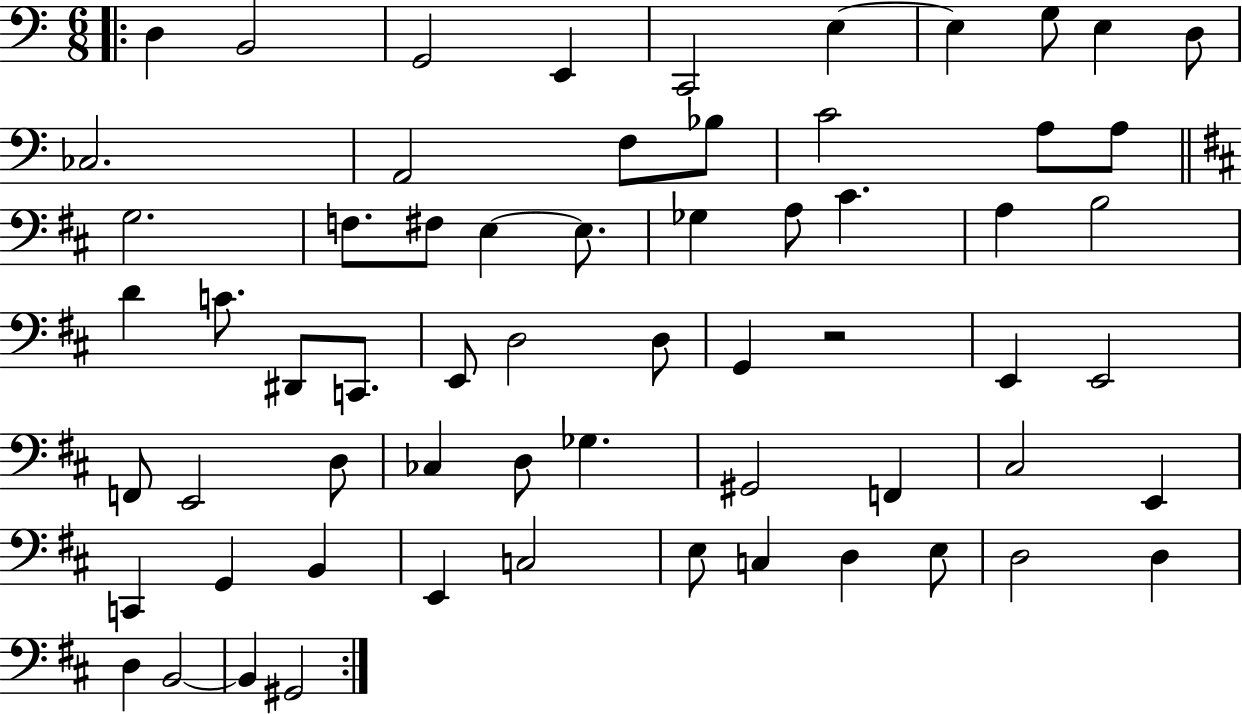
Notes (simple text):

D3/q B2/h G2/h E2/q C2/h E3/q E3/q G3/e E3/q D3/e Cb3/h. A2/h F3/e Bb3/e C4/h A3/e A3/e G3/h. F3/e. F#3/e E3/q E3/e. Gb3/q A3/e C#4/q. A3/q B3/h D4/q C4/e. D#2/e C2/e. E2/e D3/h D3/e G2/q R/h E2/q E2/h F2/e E2/h D3/e Cb3/q D3/e Gb3/q. G#2/h F2/q C#3/h E2/q C2/q G2/q B2/q E2/q C3/h E3/e C3/q D3/q E3/e D3/h D3/q D3/q B2/h B2/q G#2/h